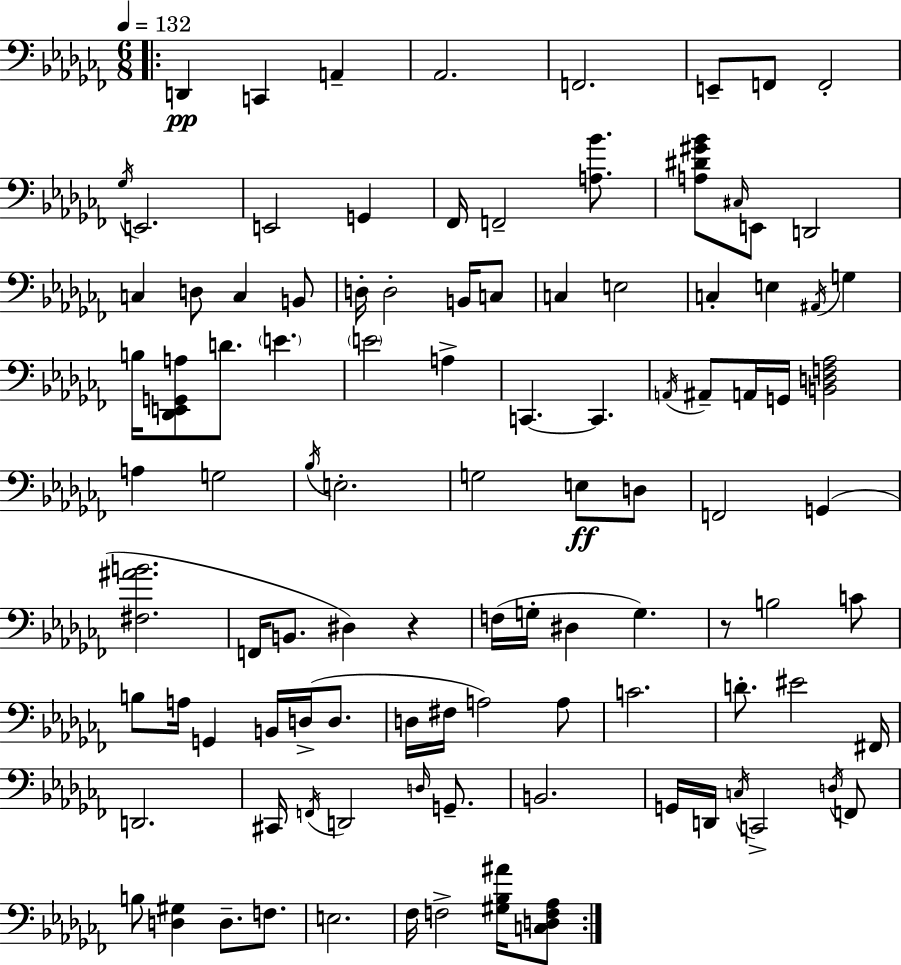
D2/q C2/q A2/q Ab2/h. F2/h. E2/e F2/e F2/h {Gb3/s} E2/h. E2/h G2/q Fb2/s F2/h [A3,Bb4]/e. [A3,D#4,G#4,Bb4]/e {C#3/s} E2/e D2/h C3/q D3/e C3/q B2/e D3/s D3/h B2/s C3/e C3/q E3/h C3/q E3/q {A#2/s} G3/q B3/s [Db2,E2,G2,A3]/e D4/e. E4/q. E4/h A3/q C2/q. C2/q. {A2/s} A#2/e A2/s G2/s [B2,D3,F3,Ab3]/h A3/q G3/h {Bb3/s} E3/h. G3/h E3/e D3/e F2/h G2/q [F#3,A#4,B4]/h. F2/s B2/e. D#3/q R/q F3/s G3/s D#3/q G3/q. R/e B3/h C4/e B3/e A3/s G2/q B2/s D3/s D3/e. D3/s F#3/s A3/h A3/e C4/h. D4/e. E#4/h F#2/s D2/h. C#2/s {F2/s} D2/h {D3/s} G2/e. B2/h. G2/s D2/s {C3/s} C2/h {D3/s} F2/e B3/e [D3,G#3]/q D3/e. F3/e. E3/h. Fb3/s F3/h [G#3,Bb3,A#4]/s [C3,D3,F3,Ab3]/e